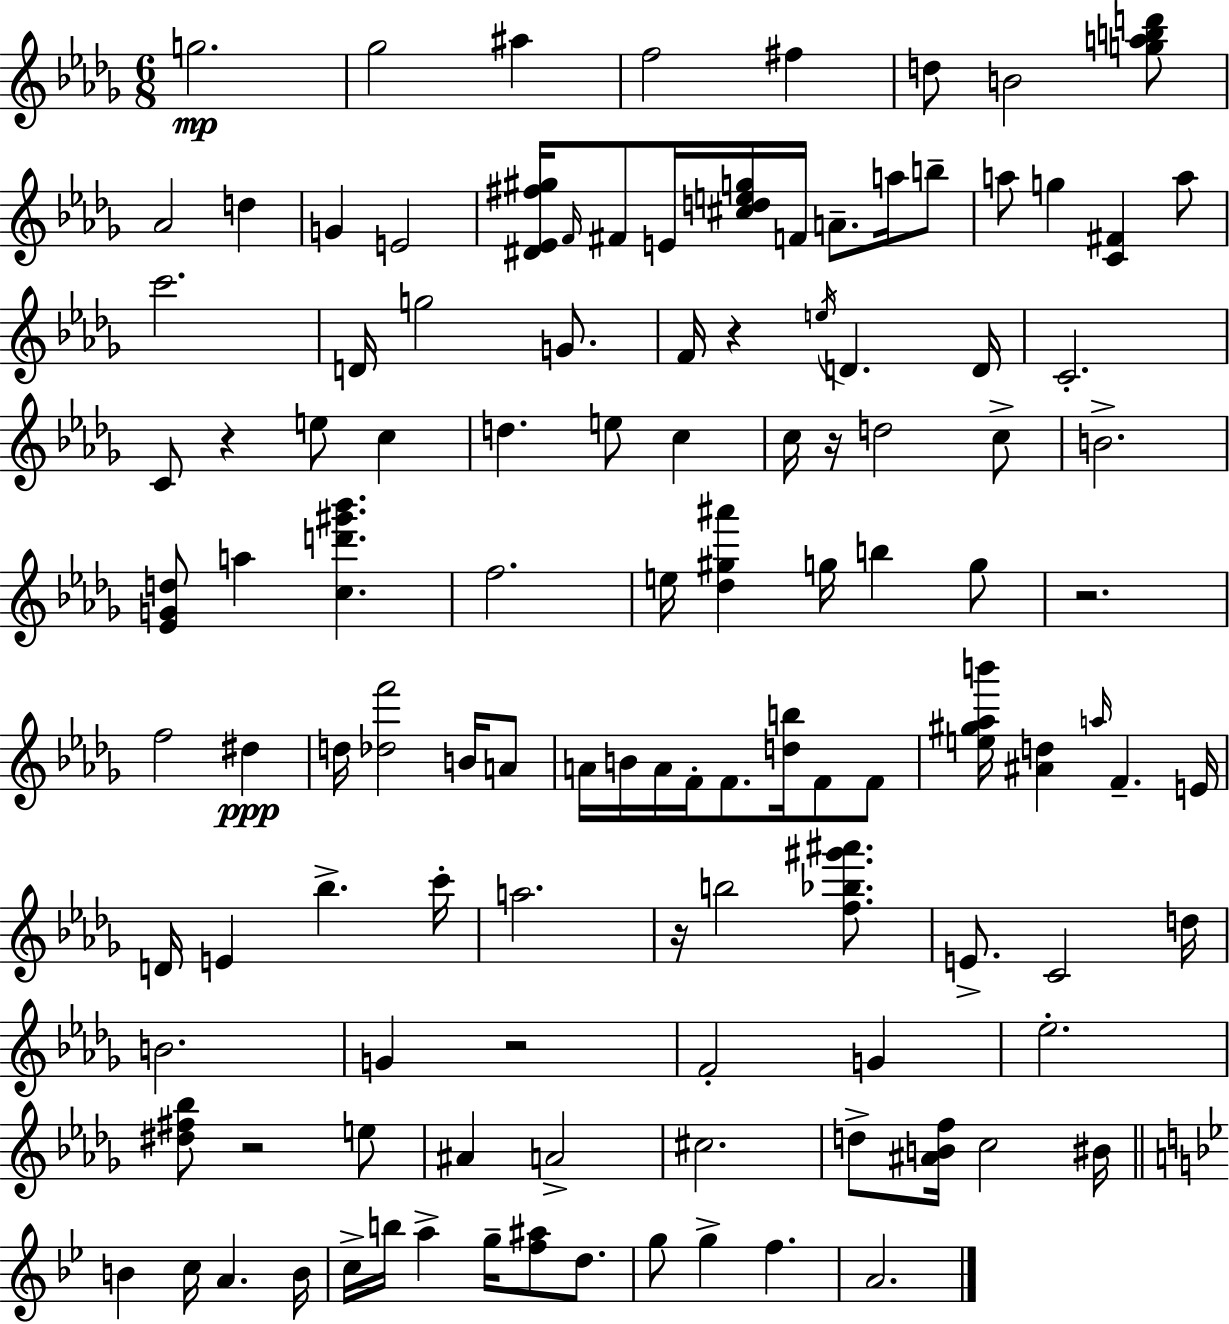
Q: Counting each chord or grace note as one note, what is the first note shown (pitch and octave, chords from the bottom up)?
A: G5